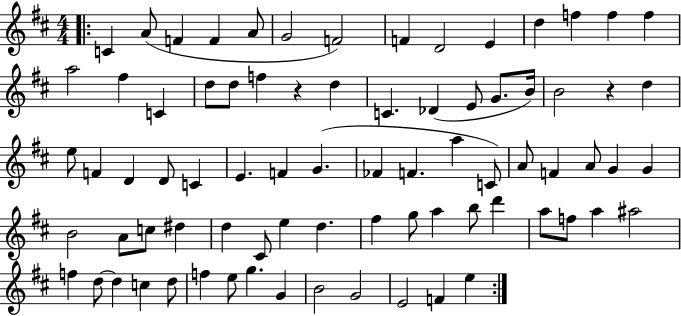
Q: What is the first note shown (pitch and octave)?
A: C4